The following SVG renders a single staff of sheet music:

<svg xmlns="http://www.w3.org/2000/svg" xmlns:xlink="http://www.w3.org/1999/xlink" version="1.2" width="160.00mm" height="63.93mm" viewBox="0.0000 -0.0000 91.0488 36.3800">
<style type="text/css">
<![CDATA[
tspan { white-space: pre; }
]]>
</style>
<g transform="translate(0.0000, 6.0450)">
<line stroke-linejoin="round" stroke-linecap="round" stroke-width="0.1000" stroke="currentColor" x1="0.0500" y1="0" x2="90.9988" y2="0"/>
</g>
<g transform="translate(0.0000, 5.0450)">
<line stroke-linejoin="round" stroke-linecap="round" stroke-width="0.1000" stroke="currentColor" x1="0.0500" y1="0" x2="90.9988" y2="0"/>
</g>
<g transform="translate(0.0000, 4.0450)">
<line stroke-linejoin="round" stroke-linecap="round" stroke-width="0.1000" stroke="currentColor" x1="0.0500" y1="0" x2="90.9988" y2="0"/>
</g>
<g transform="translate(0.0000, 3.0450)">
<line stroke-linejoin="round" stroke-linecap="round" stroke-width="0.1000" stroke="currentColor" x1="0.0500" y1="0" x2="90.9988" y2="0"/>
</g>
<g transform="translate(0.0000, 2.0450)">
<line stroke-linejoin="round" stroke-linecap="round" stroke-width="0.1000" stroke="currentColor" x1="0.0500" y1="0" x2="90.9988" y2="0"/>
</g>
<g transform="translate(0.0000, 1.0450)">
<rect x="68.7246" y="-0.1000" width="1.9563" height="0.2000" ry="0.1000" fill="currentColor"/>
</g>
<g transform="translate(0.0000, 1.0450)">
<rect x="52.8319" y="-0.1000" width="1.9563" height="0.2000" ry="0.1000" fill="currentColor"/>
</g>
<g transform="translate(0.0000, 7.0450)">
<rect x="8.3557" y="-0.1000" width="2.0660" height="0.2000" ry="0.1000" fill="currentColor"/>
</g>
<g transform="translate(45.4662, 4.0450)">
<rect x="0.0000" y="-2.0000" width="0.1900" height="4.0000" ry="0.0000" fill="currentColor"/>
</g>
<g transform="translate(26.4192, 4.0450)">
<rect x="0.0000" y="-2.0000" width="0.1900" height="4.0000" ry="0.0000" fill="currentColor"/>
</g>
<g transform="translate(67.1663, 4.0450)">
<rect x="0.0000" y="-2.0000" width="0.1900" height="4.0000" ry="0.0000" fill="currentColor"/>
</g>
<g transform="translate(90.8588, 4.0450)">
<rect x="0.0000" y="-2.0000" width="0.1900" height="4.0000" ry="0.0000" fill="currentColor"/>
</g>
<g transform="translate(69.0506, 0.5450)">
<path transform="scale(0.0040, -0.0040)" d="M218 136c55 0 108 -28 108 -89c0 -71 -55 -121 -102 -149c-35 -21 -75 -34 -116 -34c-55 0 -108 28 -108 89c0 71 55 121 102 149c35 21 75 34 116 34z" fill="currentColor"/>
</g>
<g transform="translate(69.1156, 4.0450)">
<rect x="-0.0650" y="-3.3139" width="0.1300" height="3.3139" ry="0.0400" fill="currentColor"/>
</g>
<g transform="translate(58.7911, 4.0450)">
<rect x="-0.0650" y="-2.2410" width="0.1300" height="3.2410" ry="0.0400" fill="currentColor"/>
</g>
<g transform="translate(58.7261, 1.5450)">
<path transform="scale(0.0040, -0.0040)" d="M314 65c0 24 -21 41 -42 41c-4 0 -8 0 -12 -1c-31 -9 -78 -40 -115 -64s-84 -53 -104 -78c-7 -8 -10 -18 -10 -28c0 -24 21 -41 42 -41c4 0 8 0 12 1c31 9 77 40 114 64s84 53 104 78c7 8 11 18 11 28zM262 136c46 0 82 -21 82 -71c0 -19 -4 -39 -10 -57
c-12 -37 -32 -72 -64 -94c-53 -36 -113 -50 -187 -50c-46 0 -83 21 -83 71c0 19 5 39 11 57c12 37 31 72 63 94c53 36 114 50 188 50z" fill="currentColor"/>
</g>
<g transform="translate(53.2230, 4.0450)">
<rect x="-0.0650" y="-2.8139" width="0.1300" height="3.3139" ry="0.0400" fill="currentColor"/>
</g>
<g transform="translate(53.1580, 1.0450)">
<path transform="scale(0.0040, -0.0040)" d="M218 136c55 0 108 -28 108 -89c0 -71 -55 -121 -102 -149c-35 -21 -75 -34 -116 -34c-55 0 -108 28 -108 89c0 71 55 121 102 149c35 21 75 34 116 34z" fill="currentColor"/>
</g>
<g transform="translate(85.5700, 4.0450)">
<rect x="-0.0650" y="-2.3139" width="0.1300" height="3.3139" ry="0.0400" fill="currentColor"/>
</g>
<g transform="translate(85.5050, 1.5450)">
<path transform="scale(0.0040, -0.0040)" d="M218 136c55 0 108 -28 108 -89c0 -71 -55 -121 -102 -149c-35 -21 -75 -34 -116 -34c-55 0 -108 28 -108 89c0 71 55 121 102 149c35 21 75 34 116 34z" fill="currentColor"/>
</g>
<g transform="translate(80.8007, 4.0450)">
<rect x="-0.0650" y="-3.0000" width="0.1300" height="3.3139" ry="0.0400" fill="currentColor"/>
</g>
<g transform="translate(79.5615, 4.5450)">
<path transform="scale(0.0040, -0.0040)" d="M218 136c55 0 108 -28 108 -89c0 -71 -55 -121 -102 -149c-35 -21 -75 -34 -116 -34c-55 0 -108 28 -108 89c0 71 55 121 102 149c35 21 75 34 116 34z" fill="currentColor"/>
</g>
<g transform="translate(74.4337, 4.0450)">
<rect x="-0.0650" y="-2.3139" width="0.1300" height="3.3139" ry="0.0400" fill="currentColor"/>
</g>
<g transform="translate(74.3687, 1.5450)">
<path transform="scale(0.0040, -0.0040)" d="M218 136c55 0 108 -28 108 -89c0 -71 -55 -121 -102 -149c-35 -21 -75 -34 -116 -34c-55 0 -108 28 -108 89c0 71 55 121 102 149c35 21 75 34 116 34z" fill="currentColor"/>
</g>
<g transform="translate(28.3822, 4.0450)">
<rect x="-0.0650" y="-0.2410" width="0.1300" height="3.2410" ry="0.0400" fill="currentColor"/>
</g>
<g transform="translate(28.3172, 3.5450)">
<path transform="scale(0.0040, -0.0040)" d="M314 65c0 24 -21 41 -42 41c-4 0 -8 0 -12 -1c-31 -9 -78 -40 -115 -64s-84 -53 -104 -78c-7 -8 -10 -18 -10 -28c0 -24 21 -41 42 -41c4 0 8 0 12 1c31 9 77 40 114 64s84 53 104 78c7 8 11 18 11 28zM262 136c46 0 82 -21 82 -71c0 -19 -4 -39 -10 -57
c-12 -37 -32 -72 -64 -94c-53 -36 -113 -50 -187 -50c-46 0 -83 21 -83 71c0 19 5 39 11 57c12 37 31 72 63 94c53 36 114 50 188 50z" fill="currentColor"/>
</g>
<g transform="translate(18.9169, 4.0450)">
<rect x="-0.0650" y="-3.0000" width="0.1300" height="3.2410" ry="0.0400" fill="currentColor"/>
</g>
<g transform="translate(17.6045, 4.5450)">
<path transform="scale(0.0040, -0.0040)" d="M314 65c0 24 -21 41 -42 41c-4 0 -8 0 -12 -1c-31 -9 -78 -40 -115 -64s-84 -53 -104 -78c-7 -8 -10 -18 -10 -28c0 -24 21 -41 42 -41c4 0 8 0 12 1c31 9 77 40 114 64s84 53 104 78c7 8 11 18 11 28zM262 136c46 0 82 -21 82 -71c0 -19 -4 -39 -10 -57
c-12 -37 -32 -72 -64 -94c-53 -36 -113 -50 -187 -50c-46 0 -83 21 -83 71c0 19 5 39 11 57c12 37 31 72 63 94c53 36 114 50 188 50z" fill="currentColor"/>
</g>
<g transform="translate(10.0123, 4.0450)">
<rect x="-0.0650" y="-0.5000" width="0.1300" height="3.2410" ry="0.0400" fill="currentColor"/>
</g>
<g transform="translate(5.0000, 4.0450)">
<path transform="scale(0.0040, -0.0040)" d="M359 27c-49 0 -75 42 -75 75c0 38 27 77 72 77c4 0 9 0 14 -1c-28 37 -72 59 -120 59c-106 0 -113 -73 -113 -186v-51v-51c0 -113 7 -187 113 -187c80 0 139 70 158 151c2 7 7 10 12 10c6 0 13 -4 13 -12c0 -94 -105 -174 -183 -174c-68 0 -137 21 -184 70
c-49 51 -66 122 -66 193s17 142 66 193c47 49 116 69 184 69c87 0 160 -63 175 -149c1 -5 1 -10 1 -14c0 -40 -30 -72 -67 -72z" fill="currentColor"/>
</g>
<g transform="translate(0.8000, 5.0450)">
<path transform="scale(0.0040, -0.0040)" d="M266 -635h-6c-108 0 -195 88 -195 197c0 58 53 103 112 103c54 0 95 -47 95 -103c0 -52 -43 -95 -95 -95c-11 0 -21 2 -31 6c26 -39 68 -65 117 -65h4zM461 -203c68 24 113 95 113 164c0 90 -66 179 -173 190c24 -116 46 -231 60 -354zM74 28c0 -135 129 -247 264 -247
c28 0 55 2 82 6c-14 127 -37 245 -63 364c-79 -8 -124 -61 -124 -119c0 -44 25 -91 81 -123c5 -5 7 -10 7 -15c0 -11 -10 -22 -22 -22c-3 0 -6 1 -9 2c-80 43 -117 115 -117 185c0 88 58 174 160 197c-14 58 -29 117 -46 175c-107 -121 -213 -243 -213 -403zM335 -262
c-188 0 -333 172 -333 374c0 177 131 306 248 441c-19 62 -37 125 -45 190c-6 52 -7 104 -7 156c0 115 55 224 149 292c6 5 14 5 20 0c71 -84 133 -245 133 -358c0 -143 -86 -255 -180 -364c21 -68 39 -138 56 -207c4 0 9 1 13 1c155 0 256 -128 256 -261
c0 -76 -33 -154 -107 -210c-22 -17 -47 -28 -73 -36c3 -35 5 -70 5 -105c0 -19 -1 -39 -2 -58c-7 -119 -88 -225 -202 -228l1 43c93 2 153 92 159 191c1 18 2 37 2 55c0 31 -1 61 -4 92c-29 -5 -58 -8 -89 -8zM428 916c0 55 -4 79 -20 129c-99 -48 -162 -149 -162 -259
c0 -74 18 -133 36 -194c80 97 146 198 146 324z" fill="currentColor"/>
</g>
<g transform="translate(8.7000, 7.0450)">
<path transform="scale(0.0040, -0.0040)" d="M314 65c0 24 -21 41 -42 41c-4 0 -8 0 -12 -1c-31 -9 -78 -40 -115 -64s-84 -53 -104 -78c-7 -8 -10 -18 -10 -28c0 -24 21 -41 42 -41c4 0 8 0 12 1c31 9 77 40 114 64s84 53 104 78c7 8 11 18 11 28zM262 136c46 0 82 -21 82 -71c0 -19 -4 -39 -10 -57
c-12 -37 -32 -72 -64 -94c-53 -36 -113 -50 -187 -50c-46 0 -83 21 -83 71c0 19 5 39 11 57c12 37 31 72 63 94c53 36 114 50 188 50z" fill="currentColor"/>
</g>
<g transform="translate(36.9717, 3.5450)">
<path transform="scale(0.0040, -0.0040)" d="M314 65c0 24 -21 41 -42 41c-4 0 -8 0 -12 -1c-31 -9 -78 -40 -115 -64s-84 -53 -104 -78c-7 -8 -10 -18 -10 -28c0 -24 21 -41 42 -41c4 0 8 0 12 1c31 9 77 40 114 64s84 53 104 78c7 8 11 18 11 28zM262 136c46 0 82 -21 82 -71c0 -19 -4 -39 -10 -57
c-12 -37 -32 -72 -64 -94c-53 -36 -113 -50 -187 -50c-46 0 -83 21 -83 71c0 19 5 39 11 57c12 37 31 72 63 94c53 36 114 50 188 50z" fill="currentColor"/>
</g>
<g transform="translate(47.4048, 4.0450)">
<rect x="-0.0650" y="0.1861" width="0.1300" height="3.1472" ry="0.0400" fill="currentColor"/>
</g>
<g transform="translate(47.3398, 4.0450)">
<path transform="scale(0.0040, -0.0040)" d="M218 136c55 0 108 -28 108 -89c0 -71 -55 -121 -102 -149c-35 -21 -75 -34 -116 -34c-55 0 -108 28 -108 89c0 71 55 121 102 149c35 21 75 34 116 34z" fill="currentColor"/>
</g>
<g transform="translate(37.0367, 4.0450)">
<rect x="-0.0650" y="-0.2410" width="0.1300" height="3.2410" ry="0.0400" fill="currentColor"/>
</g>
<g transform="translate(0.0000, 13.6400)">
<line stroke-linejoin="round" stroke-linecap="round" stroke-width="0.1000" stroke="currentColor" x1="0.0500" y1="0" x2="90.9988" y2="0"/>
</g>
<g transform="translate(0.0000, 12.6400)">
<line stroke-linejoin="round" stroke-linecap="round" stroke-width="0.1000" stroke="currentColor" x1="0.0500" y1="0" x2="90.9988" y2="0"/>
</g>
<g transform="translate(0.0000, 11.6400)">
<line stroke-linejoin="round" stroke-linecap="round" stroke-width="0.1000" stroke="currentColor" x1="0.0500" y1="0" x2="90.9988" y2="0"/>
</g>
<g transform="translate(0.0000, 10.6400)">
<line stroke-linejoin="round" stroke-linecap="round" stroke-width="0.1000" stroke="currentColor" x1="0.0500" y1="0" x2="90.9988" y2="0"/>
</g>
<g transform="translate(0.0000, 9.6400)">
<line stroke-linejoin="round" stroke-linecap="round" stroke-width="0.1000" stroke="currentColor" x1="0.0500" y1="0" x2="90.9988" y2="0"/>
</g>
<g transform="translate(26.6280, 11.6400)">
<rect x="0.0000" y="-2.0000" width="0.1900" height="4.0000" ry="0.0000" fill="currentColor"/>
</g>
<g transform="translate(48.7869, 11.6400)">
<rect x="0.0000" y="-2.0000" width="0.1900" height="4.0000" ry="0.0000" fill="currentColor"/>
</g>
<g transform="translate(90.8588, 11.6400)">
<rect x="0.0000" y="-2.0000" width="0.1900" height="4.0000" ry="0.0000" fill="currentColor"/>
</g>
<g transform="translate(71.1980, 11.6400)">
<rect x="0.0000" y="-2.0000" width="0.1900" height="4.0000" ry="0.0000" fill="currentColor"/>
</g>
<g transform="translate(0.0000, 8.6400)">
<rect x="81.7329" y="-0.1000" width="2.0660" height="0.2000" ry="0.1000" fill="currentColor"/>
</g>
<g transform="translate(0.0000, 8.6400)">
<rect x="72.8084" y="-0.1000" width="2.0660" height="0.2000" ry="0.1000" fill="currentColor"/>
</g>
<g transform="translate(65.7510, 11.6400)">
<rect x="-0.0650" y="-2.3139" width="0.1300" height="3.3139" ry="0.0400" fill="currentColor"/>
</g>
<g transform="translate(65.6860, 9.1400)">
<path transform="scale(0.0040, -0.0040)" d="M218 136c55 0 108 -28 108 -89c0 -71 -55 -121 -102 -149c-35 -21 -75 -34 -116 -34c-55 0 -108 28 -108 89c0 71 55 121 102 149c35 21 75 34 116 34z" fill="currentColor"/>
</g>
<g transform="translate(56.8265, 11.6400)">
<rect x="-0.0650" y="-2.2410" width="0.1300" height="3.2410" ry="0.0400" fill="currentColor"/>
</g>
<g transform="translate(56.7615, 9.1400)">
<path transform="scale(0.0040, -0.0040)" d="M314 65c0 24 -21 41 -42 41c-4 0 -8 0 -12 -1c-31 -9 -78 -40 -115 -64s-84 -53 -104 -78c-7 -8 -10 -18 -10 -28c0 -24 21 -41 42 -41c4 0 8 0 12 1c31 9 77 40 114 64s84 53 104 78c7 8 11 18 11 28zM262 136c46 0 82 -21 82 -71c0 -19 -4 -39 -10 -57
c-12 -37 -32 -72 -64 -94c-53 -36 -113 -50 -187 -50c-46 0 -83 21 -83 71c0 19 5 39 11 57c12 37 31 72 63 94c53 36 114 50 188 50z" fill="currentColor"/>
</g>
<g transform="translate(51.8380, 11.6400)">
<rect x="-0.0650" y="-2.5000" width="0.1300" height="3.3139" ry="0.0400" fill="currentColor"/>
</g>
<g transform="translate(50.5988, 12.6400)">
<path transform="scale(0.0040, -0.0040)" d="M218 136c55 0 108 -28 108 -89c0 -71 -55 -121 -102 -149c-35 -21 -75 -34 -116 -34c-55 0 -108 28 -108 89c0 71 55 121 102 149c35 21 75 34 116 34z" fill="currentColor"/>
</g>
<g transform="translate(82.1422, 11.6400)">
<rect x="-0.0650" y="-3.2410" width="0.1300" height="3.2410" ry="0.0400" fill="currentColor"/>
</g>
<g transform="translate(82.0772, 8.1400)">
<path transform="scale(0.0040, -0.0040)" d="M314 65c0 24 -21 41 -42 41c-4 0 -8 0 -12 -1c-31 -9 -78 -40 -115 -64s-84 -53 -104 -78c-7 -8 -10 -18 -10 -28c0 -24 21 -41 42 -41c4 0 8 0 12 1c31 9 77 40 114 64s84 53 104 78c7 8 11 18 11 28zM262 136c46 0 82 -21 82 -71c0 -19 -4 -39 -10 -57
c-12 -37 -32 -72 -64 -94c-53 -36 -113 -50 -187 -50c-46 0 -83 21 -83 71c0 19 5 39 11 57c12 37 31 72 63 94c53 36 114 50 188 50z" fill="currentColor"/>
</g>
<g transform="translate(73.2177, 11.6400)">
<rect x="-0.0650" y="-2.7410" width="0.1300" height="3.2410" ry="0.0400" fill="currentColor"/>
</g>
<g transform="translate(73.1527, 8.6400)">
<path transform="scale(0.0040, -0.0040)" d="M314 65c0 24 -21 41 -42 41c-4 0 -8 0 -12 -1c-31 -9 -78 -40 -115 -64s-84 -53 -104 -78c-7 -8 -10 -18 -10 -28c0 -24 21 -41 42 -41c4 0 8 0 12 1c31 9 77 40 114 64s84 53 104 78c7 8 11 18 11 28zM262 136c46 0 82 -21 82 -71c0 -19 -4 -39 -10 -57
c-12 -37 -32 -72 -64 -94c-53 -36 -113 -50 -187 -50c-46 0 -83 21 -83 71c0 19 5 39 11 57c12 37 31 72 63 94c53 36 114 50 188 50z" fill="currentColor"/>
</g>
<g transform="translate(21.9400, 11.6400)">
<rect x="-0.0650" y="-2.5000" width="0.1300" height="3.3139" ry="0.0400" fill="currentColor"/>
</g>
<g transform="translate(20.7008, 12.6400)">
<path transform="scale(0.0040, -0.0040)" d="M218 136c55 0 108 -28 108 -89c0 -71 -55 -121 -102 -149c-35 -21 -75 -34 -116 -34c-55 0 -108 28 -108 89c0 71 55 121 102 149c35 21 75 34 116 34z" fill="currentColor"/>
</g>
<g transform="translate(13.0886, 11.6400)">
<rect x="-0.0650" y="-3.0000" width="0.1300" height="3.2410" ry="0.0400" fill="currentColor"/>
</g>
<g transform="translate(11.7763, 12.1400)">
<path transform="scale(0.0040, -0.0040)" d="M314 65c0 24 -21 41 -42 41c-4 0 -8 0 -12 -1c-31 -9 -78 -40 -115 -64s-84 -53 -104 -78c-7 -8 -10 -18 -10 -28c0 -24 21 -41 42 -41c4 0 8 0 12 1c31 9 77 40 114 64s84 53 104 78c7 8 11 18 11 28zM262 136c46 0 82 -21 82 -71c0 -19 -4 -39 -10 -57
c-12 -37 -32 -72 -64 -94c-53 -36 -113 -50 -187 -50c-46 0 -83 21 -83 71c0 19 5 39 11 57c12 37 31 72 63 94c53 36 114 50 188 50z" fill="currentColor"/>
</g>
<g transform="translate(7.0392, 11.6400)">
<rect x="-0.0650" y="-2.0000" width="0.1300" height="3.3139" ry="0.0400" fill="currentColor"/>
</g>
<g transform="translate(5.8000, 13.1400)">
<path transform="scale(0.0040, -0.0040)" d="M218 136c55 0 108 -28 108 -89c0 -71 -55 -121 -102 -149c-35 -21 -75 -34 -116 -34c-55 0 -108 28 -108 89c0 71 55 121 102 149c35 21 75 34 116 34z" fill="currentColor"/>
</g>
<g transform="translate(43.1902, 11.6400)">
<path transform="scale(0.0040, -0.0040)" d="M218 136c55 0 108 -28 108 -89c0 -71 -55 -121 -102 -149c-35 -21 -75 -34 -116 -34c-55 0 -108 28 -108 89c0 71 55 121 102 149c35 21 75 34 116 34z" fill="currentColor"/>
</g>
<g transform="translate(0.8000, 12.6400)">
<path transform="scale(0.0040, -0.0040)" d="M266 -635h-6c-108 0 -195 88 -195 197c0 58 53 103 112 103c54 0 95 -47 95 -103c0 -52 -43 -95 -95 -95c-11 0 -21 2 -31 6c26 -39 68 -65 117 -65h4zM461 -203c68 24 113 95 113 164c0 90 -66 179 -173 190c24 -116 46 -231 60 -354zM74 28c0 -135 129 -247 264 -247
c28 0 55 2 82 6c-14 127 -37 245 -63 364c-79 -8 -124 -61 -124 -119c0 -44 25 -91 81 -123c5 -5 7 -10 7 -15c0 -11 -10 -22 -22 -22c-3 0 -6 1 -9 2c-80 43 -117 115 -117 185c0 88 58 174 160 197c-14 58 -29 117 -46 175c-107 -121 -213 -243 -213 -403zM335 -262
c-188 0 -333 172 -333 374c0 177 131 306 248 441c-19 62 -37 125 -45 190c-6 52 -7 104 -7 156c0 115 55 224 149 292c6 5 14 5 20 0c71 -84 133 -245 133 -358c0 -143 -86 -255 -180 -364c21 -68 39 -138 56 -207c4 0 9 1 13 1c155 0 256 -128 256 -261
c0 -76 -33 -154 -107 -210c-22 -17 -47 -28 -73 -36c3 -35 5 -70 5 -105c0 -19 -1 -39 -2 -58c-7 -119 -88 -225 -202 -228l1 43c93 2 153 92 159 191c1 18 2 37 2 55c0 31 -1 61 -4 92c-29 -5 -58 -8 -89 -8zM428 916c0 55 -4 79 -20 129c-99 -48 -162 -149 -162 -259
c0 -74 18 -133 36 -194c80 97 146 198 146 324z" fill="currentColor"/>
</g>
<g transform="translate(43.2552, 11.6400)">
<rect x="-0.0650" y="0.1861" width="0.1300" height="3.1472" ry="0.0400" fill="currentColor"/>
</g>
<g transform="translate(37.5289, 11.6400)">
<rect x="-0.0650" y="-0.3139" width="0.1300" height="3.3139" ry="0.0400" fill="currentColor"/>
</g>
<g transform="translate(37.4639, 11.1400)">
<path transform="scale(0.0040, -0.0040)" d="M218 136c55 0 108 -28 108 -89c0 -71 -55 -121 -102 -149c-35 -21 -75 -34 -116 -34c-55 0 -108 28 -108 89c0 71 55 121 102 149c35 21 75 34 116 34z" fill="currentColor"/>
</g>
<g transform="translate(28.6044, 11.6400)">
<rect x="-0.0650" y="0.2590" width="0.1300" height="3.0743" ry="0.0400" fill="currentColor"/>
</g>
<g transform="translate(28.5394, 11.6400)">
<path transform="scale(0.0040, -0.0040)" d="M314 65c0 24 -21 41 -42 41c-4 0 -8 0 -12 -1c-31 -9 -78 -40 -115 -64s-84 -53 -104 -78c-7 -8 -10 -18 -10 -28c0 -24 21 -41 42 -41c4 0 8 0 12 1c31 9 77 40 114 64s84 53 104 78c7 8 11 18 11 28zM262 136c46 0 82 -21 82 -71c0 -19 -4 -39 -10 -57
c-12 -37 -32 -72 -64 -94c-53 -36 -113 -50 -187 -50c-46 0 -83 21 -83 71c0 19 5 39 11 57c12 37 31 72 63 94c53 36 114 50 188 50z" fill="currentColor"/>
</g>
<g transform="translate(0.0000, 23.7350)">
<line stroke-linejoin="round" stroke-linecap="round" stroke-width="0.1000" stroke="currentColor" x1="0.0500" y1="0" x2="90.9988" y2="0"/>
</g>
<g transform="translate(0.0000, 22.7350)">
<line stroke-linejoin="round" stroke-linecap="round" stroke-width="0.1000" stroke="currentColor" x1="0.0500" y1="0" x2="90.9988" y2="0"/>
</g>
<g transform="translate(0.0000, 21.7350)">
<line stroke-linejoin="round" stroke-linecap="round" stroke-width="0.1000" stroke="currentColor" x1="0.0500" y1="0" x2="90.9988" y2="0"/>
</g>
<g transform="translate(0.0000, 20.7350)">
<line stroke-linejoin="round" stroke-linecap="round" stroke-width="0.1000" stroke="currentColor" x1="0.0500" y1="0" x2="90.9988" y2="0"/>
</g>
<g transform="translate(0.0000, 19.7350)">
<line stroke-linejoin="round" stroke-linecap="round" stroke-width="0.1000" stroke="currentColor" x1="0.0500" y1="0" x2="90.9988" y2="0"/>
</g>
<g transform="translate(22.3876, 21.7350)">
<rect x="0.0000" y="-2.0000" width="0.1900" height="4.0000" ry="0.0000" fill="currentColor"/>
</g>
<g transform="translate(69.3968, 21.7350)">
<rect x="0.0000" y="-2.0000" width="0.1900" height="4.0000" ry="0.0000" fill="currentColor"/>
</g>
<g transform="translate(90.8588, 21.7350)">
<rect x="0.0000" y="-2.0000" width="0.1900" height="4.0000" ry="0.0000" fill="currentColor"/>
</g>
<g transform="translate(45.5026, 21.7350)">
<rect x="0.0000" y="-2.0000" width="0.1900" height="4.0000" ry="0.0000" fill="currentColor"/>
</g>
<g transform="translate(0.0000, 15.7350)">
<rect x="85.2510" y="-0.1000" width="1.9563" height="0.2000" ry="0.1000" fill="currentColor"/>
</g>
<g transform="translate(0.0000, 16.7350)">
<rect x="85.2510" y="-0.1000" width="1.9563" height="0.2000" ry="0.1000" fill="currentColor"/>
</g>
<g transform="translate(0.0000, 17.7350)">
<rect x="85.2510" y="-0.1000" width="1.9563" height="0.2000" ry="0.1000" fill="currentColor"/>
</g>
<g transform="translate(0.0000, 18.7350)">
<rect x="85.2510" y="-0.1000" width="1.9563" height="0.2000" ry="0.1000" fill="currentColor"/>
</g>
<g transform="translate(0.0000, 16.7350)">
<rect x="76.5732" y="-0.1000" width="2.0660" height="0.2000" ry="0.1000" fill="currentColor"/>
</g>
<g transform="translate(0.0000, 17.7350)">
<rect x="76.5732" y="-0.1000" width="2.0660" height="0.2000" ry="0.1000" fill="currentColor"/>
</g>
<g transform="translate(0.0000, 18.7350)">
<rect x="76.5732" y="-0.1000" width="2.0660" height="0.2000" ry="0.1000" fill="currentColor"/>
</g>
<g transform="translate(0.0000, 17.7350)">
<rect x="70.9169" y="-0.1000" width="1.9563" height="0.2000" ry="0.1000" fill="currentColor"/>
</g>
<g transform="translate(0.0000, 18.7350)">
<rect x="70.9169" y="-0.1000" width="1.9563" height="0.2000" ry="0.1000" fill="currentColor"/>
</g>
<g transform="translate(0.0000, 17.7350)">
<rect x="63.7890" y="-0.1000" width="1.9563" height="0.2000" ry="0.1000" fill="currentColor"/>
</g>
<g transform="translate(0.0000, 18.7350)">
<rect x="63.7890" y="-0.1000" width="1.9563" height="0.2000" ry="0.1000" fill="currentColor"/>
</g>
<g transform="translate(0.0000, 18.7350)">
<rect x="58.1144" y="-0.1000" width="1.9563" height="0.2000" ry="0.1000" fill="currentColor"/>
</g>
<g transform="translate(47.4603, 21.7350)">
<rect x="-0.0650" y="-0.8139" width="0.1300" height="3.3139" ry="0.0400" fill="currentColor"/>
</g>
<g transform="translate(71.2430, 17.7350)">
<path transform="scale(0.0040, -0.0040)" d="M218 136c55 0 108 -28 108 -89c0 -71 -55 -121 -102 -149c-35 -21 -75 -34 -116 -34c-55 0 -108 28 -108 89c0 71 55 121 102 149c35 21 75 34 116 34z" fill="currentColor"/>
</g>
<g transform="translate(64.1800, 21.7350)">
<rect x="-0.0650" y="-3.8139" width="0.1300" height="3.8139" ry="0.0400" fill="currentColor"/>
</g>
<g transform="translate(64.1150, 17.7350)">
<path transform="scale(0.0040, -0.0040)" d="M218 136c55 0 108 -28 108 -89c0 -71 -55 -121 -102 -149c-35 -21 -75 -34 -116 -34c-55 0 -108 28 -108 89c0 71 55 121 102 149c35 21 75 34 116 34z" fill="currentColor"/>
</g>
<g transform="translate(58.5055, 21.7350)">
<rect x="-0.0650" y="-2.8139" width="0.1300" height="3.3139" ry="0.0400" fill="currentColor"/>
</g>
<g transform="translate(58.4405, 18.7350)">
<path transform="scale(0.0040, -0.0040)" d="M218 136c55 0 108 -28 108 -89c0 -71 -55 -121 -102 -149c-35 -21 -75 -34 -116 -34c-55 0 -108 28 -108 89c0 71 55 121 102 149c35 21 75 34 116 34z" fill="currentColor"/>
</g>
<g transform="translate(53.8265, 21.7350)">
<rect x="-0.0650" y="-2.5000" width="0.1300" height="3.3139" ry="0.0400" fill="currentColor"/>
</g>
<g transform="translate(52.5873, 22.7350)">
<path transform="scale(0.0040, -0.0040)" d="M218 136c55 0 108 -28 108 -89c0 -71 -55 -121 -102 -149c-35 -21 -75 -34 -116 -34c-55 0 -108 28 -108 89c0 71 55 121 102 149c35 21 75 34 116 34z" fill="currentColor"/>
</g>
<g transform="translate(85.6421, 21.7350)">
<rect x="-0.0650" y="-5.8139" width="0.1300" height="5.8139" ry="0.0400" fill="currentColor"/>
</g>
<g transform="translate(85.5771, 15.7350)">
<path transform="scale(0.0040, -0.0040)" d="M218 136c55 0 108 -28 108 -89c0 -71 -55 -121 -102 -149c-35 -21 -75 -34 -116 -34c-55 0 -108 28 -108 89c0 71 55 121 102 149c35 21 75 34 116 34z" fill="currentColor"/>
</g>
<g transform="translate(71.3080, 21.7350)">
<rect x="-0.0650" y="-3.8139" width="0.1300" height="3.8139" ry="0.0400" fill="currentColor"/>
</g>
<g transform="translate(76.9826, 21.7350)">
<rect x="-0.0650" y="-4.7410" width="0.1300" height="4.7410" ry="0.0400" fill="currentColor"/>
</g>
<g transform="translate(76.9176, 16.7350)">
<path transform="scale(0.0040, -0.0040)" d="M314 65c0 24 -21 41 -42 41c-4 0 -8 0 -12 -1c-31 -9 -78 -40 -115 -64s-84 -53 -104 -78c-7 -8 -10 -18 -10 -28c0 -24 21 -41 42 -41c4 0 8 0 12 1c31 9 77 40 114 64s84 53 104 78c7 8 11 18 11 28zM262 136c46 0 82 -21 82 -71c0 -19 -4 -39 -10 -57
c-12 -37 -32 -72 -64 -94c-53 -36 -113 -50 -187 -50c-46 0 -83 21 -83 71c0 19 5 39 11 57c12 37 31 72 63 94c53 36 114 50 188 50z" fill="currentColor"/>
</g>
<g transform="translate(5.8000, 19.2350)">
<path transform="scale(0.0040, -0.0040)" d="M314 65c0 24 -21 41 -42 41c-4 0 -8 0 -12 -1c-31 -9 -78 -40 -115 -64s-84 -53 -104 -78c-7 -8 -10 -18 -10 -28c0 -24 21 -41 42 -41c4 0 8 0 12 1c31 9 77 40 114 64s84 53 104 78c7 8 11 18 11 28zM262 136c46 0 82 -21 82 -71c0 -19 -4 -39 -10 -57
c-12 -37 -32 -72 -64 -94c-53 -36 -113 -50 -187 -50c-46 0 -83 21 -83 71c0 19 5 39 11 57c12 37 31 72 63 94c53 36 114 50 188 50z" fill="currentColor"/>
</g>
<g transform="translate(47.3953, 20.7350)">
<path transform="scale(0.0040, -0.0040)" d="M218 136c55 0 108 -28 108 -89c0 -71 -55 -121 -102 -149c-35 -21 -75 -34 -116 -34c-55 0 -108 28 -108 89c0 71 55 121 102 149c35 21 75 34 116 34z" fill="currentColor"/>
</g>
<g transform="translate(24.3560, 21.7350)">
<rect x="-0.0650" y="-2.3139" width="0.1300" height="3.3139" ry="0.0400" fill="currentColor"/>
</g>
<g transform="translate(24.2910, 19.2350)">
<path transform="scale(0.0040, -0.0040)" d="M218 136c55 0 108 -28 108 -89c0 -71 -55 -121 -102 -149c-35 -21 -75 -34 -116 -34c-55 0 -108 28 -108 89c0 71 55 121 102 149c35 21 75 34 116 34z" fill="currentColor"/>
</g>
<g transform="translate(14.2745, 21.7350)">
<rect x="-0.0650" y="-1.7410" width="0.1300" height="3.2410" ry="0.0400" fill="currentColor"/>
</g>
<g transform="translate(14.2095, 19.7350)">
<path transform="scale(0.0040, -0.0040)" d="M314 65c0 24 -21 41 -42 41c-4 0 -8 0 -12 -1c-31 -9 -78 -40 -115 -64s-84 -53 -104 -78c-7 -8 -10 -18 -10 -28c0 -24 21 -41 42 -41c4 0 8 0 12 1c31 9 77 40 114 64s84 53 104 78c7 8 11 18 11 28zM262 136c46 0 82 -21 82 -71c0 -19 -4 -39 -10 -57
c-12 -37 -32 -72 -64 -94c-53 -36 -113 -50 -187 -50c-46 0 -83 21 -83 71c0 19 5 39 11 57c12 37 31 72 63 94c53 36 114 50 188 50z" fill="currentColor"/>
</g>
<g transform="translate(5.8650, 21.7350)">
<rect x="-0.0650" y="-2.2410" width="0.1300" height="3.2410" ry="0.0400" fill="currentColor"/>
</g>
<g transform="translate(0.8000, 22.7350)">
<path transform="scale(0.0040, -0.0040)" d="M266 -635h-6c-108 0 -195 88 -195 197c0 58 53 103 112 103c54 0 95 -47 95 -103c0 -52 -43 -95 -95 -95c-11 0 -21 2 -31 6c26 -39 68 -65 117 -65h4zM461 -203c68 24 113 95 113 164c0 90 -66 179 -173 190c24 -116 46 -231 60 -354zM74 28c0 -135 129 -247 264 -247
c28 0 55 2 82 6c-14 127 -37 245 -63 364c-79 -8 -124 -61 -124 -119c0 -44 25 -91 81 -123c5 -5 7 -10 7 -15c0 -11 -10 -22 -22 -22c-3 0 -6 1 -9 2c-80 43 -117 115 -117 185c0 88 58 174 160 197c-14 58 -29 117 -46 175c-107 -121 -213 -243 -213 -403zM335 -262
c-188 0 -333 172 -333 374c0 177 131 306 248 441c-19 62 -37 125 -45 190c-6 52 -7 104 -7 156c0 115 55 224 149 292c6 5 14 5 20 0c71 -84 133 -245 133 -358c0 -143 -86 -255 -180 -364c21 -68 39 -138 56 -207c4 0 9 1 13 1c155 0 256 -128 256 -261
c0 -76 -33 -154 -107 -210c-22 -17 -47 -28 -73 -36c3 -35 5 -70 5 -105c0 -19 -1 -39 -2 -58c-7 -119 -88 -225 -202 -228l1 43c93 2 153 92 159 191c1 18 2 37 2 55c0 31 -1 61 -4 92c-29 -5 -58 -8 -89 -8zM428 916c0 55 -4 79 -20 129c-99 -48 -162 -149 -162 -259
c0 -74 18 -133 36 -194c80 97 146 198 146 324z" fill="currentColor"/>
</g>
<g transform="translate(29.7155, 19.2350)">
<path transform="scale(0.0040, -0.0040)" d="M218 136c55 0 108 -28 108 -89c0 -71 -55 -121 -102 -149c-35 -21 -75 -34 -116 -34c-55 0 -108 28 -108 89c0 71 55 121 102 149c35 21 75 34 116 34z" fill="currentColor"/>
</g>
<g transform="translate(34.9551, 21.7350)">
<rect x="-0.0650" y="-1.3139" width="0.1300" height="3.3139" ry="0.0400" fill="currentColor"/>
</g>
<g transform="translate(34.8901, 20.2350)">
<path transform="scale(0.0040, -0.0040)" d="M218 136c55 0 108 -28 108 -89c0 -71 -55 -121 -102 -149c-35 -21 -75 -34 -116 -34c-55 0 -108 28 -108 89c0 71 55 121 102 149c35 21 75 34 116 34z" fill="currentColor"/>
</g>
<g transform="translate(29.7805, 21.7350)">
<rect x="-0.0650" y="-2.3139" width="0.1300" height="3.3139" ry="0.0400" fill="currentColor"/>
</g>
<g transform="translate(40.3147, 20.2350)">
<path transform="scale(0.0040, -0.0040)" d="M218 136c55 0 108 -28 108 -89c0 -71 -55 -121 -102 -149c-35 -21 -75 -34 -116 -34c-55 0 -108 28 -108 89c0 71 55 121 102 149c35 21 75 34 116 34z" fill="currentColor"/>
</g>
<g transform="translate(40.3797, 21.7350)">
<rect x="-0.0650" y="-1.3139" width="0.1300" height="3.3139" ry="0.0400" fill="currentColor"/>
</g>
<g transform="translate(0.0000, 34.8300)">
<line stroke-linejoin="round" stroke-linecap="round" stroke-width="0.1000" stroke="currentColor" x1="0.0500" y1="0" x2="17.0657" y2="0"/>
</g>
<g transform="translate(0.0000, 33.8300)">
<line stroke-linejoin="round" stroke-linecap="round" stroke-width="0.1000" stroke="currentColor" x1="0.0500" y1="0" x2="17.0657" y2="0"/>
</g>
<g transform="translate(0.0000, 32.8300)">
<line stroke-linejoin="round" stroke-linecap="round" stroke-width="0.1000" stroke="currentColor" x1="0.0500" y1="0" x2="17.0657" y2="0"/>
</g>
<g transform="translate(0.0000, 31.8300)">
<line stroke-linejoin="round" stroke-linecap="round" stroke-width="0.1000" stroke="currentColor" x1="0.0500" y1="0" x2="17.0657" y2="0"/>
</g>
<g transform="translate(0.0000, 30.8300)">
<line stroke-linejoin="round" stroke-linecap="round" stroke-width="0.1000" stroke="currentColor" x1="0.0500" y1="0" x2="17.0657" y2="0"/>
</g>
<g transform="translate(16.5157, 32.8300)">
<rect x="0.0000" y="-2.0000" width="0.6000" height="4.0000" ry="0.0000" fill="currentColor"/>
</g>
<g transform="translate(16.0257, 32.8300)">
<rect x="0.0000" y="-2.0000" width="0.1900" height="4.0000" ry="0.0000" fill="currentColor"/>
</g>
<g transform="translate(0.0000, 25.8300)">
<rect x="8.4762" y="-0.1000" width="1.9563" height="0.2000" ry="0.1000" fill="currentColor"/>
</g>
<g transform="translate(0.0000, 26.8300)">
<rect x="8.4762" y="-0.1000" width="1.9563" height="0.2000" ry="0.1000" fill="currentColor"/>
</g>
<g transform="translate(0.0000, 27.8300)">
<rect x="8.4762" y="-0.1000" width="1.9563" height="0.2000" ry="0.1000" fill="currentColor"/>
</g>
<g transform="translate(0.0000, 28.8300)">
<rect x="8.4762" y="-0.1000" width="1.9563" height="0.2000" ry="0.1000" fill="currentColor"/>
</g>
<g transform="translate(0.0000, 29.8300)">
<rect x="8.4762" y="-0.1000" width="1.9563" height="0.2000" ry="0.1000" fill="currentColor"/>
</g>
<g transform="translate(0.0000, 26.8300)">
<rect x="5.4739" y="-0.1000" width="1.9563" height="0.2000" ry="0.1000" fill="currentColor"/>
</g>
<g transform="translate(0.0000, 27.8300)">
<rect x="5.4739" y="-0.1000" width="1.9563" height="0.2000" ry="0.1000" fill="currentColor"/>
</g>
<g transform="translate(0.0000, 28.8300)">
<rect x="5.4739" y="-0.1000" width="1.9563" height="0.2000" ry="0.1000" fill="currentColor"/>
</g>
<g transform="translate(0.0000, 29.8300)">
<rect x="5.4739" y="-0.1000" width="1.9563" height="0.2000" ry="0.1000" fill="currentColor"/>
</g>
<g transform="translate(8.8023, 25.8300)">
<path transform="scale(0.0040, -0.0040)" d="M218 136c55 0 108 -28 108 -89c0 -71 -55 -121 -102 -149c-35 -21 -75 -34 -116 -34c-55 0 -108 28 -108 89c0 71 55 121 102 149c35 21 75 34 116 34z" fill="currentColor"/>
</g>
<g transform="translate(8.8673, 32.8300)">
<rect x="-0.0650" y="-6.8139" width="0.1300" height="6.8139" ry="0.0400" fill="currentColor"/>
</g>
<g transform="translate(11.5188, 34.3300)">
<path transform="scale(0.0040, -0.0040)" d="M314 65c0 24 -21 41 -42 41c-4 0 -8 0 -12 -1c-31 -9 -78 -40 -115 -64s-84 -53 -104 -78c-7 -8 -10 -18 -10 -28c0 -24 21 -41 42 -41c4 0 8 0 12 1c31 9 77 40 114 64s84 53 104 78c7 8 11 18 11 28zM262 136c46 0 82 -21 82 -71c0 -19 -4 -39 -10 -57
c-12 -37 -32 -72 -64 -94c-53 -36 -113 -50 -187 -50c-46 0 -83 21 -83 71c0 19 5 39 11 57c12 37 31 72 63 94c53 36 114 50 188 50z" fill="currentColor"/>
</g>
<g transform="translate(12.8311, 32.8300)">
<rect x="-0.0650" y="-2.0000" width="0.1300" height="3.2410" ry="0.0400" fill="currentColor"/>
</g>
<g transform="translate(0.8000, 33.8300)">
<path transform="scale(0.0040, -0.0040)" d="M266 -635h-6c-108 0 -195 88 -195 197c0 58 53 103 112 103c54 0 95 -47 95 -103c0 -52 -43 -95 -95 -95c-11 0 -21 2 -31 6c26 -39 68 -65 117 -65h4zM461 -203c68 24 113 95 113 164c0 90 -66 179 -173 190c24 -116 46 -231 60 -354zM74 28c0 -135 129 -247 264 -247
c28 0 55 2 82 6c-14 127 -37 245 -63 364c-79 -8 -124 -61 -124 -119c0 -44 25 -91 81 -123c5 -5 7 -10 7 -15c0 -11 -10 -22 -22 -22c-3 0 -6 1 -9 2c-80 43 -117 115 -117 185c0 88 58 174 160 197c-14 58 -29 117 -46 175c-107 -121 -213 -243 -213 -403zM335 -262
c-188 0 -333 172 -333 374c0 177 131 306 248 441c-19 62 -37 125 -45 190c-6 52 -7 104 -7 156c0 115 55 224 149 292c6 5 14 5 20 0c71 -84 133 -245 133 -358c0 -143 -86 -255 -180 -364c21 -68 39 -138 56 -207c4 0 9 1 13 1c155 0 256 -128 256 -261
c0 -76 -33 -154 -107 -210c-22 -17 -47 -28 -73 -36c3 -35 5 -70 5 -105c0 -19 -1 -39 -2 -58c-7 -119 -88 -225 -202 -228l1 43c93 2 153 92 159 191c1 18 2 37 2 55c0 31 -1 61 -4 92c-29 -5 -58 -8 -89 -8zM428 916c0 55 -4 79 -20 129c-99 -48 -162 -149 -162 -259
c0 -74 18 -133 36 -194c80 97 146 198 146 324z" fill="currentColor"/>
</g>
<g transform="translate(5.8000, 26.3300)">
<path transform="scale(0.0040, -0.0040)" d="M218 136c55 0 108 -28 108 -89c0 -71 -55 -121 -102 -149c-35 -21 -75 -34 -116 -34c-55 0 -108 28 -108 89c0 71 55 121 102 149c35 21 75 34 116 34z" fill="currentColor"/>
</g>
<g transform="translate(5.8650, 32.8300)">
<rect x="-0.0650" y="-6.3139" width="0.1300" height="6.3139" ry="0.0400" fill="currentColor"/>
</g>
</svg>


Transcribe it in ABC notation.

X:1
T:
M:C
L:1/8
K:C
C4 A4 | c4 c4 | B2 a2 g4 | b2 g2 A2 g2 |
F2 A4 G2 | B4 c2 B2 | G2 g4 g2 | a4 b4 |
g4 f4 | g2 g2 e2 e2 | d2 G2 a2 c'2 | c'2 e'4 g'2 |
a'2 b'2 F4 |]